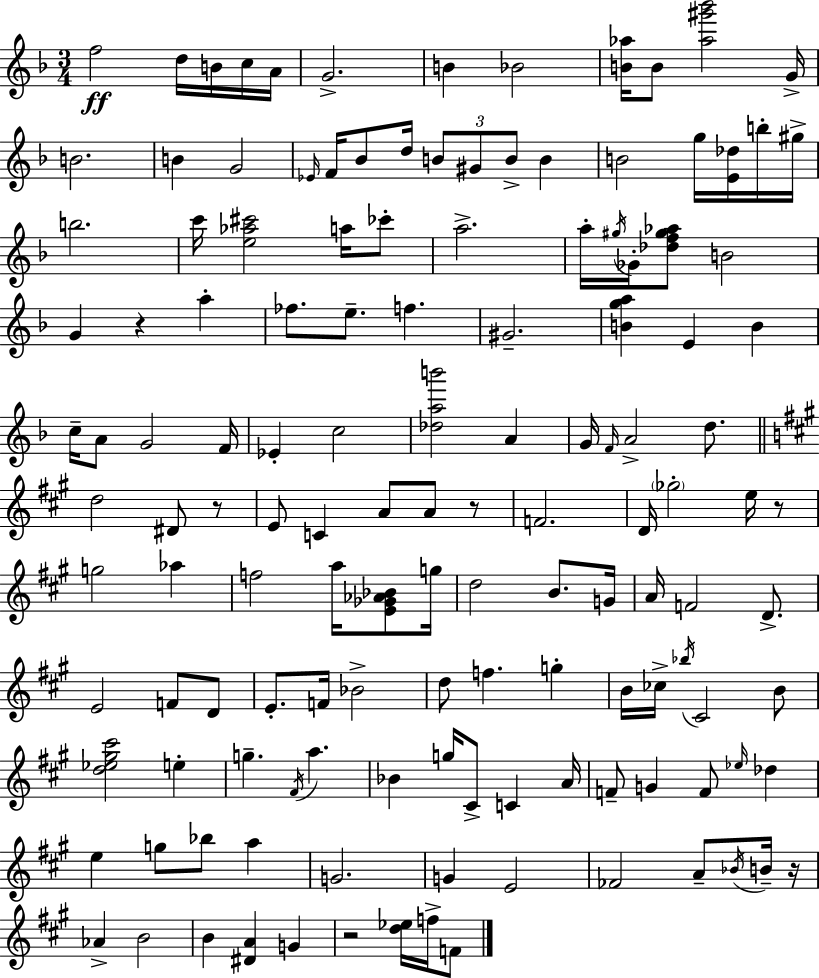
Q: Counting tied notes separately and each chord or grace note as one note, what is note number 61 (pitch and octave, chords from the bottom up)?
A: D5